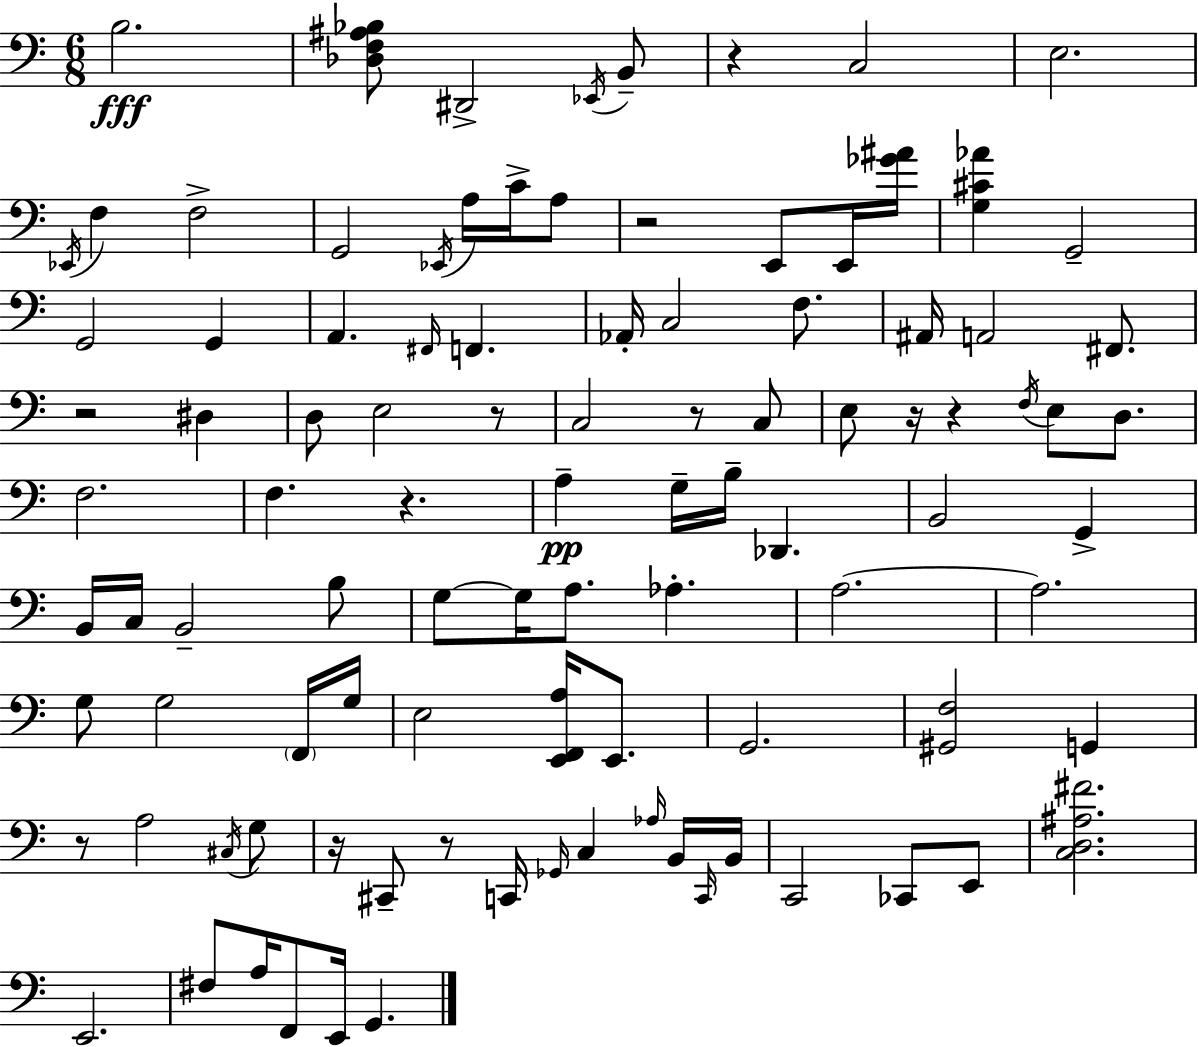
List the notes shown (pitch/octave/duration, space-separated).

B3/h. [Db3,F3,A#3,Bb3]/e D#2/h {Eb2/s} B2/e R/q C3/h E3/h. {Eb2/s} F3/q F3/h G2/h {Eb2/s} A3/s C4/s A3/e R/h E2/e E2/s [Gb4,A#4]/s [G3,C#4,Ab4]/q G2/h G2/h G2/q A2/q. {F#2/s} F2/q. Ab2/s C3/h F3/e. A#2/s A2/h F#2/e. R/h D#3/q D3/e E3/h R/e C3/h R/e C3/e E3/e R/s R/q {F3/s} E3/e D3/e. F3/h. F3/q. R/q. A3/q G3/s B3/s Db2/q. B2/h G2/q B2/s C3/s B2/h B3/e G3/e G3/s A3/e. Ab3/q. A3/h. A3/h. G3/e G3/h F2/s G3/s E3/h [E2,F2,A3]/s E2/e. G2/h. [G#2,F3]/h G2/q R/e A3/h {C#3/s} G3/e R/s C#2/e R/e C2/s {Gb2/s} C3/q {Ab3/s} B2/s {C2/s} B2/s C2/h Cb2/e E2/e [C3,D3,A#3,F#4]/h. E2/h. F#3/e A3/s F2/e E2/s G2/q.